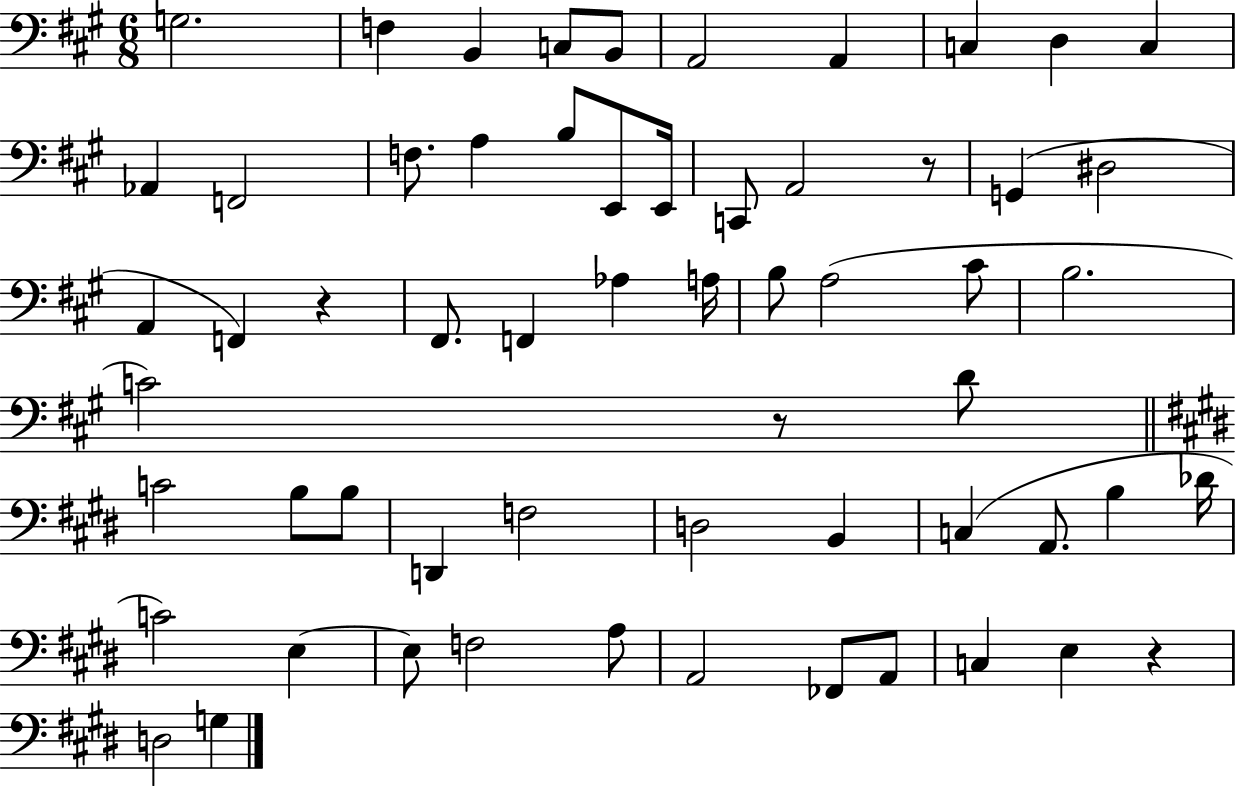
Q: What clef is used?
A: bass